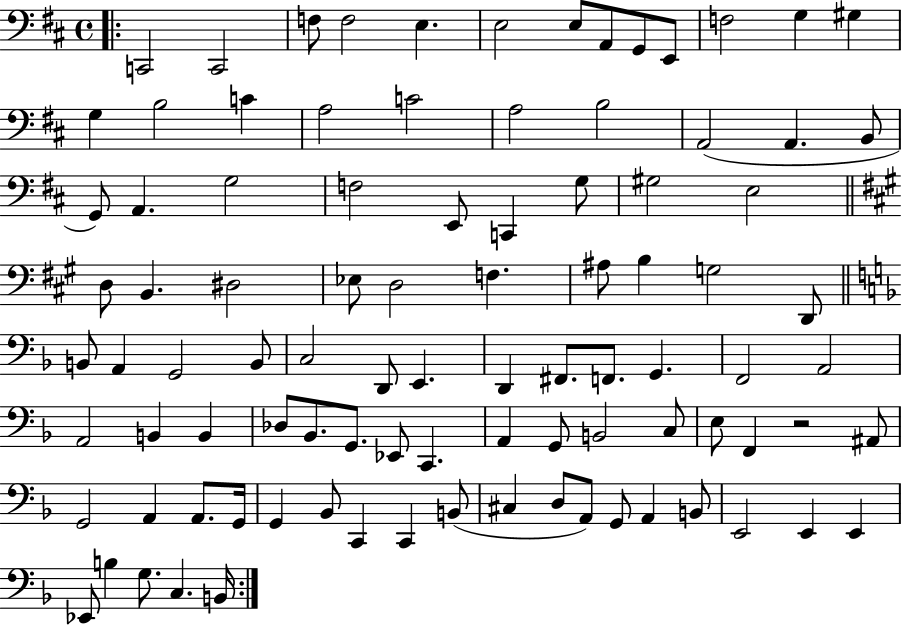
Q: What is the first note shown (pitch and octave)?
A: C2